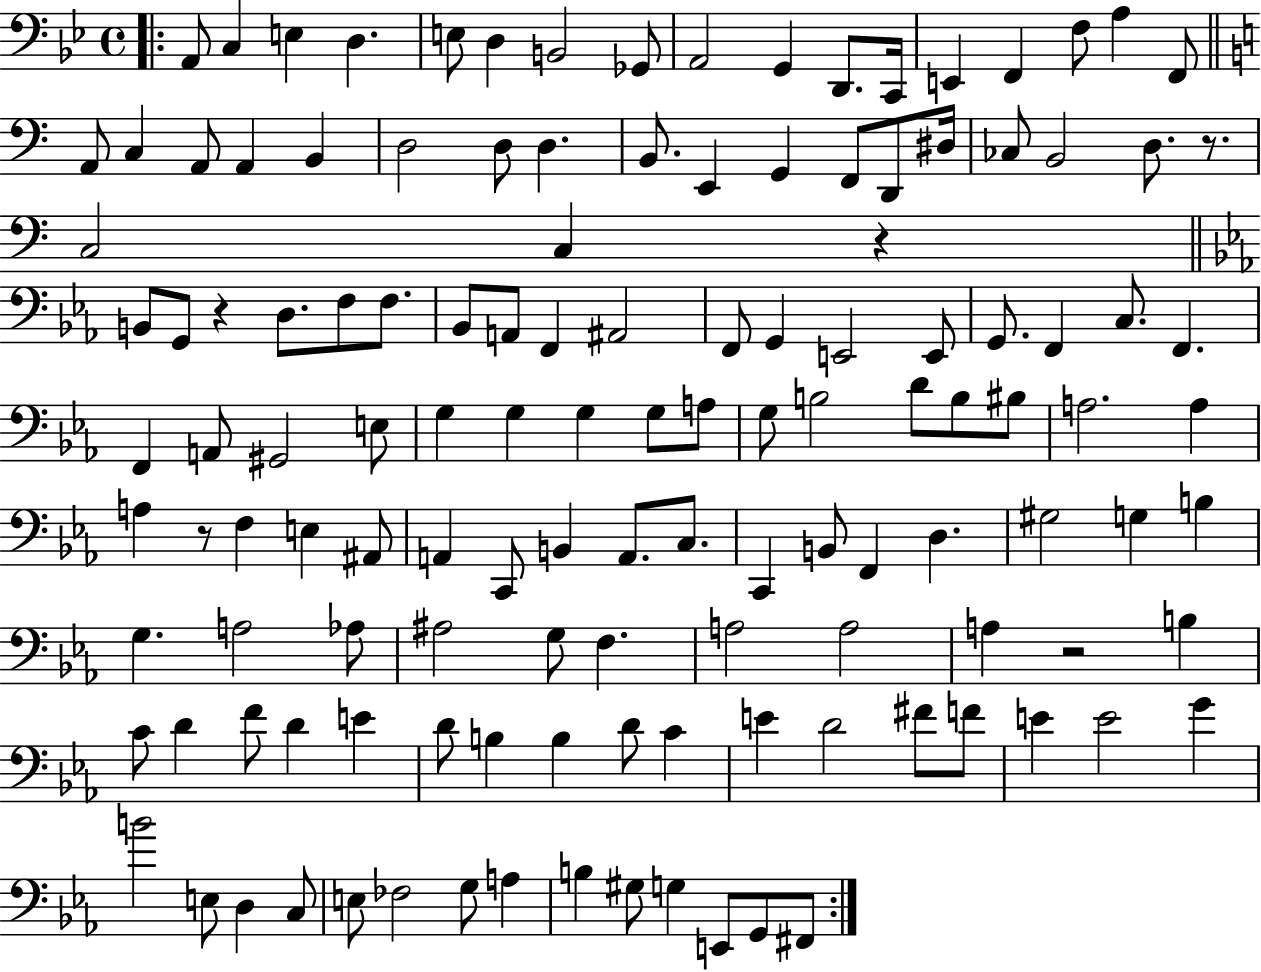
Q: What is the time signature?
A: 4/4